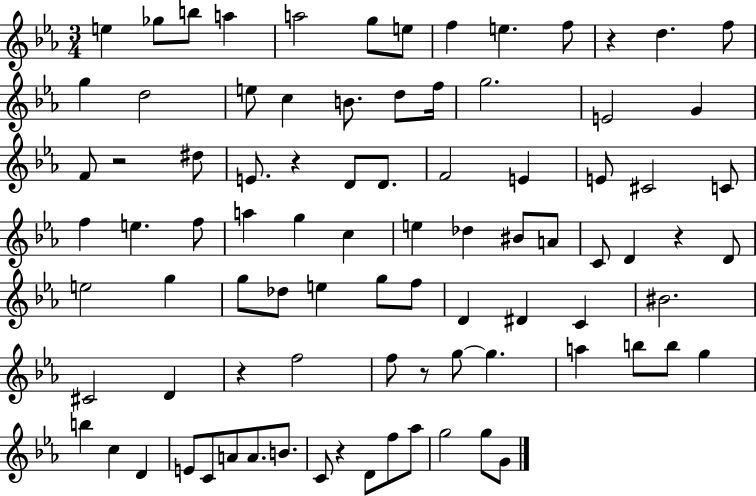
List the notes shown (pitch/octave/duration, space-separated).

E5/q Gb5/e B5/e A5/q A5/h G5/e E5/e F5/q E5/q. F5/e R/q D5/q. F5/e G5/q D5/h E5/e C5/q B4/e. D5/e F5/s G5/h. E4/h G4/q F4/e R/h D#5/e E4/e. R/q D4/e D4/e. F4/h E4/q E4/e C#4/h C4/e F5/q E5/q. F5/e A5/q G5/q C5/q E5/q Db5/q B#4/e A4/e C4/e D4/q R/q D4/e E5/h G5/q G5/e Db5/e E5/q G5/e F5/e D4/q D#4/q C4/q B#4/h. C#4/h D4/q R/q F5/h F5/e R/e G5/e G5/q. A5/q B5/e B5/e G5/q B5/q C5/q D4/q E4/e C4/e A4/e A4/e. B4/e. C4/e R/q D4/e F5/e Ab5/e G5/h G5/e G4/e